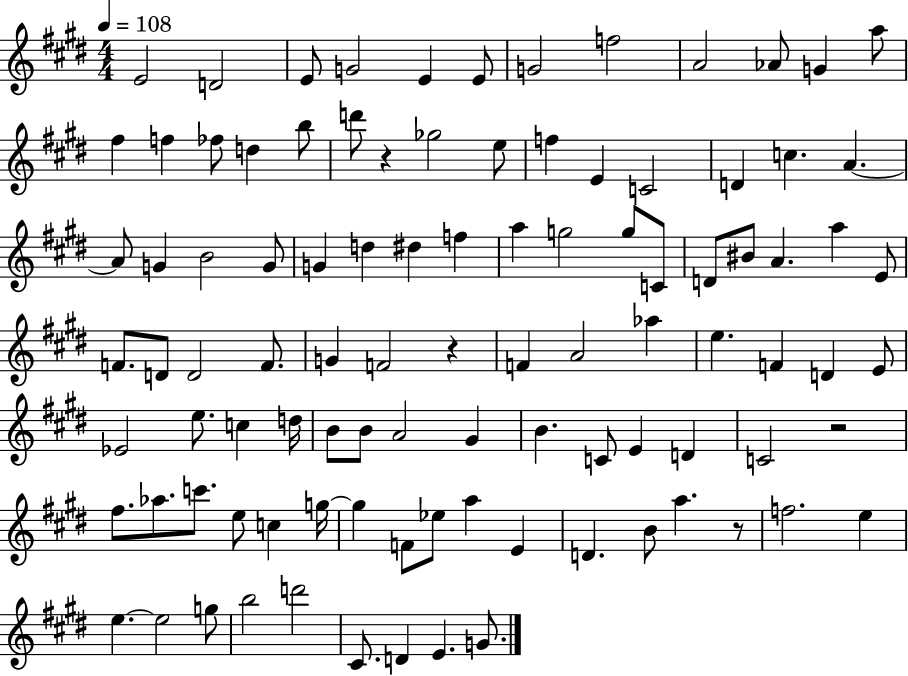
{
  \clef treble
  \numericTimeSignature
  \time 4/4
  \key e \major
  \tempo 4 = 108
  e'2 d'2 | e'8 g'2 e'4 e'8 | g'2 f''2 | a'2 aes'8 g'4 a''8 | \break fis''4 f''4 fes''8 d''4 b''8 | d'''8 r4 ges''2 e''8 | f''4 e'4 c'2 | d'4 c''4. a'4.~ | \break a'8 g'4 b'2 g'8 | g'4 d''4 dis''4 f''4 | a''4 g''2 g''8 c'8 | d'8 bis'8 a'4. a''4 e'8 | \break f'8. d'8 d'2 f'8. | g'4 f'2 r4 | f'4 a'2 aes''4 | e''4. f'4 d'4 e'8 | \break ees'2 e''8. c''4 d''16 | b'8 b'8 a'2 gis'4 | b'4. c'8 e'4 d'4 | c'2 r2 | \break fis''8. aes''8. c'''8. e''8 c''4 g''16~ | g''4 f'8 ees''8 a''4 e'4 | d'4. b'8 a''4. r8 | f''2. e''4 | \break e''4.~ e''2 g''8 | b''2 d'''2 | cis'8. d'4 e'4. g'8. | \bar "|."
}